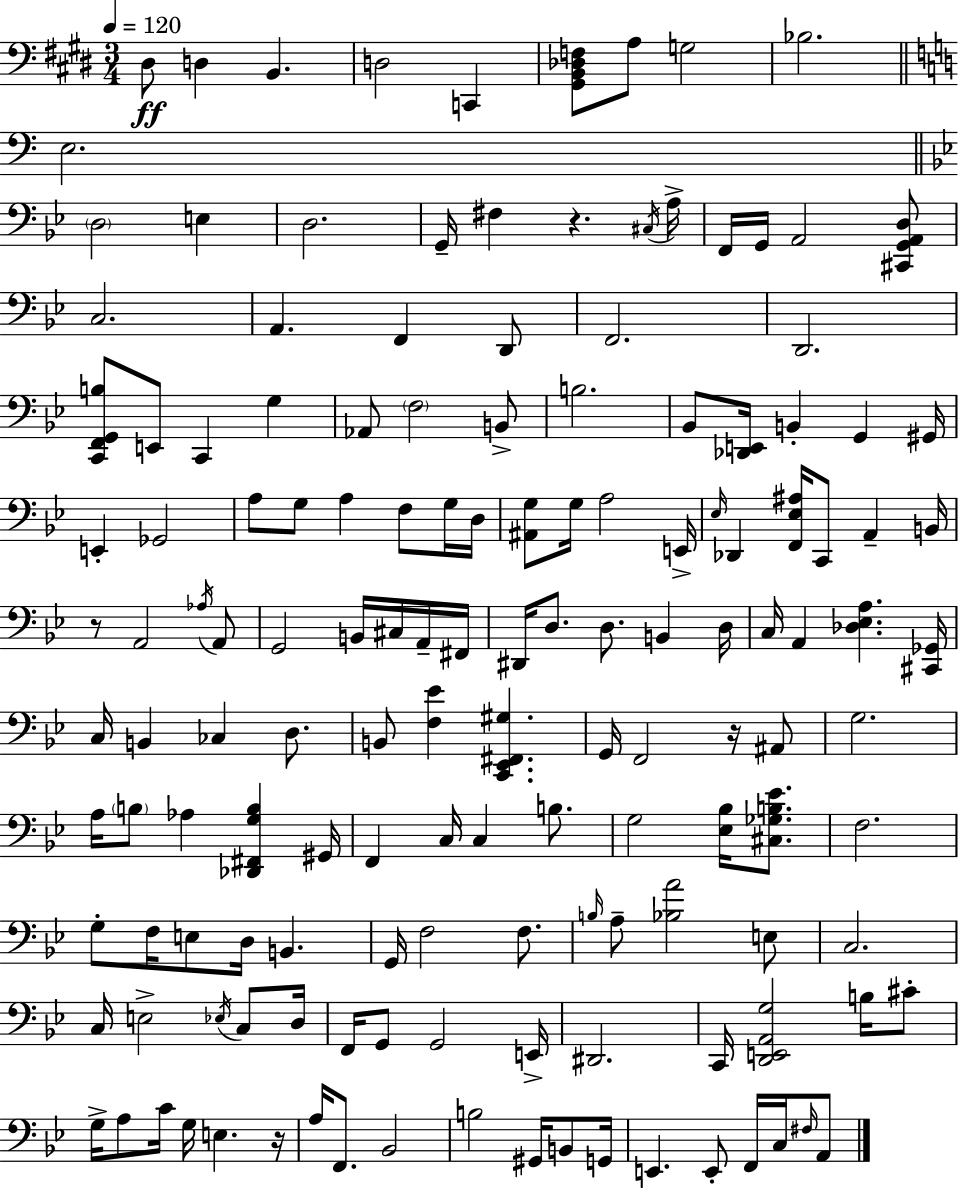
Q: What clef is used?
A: bass